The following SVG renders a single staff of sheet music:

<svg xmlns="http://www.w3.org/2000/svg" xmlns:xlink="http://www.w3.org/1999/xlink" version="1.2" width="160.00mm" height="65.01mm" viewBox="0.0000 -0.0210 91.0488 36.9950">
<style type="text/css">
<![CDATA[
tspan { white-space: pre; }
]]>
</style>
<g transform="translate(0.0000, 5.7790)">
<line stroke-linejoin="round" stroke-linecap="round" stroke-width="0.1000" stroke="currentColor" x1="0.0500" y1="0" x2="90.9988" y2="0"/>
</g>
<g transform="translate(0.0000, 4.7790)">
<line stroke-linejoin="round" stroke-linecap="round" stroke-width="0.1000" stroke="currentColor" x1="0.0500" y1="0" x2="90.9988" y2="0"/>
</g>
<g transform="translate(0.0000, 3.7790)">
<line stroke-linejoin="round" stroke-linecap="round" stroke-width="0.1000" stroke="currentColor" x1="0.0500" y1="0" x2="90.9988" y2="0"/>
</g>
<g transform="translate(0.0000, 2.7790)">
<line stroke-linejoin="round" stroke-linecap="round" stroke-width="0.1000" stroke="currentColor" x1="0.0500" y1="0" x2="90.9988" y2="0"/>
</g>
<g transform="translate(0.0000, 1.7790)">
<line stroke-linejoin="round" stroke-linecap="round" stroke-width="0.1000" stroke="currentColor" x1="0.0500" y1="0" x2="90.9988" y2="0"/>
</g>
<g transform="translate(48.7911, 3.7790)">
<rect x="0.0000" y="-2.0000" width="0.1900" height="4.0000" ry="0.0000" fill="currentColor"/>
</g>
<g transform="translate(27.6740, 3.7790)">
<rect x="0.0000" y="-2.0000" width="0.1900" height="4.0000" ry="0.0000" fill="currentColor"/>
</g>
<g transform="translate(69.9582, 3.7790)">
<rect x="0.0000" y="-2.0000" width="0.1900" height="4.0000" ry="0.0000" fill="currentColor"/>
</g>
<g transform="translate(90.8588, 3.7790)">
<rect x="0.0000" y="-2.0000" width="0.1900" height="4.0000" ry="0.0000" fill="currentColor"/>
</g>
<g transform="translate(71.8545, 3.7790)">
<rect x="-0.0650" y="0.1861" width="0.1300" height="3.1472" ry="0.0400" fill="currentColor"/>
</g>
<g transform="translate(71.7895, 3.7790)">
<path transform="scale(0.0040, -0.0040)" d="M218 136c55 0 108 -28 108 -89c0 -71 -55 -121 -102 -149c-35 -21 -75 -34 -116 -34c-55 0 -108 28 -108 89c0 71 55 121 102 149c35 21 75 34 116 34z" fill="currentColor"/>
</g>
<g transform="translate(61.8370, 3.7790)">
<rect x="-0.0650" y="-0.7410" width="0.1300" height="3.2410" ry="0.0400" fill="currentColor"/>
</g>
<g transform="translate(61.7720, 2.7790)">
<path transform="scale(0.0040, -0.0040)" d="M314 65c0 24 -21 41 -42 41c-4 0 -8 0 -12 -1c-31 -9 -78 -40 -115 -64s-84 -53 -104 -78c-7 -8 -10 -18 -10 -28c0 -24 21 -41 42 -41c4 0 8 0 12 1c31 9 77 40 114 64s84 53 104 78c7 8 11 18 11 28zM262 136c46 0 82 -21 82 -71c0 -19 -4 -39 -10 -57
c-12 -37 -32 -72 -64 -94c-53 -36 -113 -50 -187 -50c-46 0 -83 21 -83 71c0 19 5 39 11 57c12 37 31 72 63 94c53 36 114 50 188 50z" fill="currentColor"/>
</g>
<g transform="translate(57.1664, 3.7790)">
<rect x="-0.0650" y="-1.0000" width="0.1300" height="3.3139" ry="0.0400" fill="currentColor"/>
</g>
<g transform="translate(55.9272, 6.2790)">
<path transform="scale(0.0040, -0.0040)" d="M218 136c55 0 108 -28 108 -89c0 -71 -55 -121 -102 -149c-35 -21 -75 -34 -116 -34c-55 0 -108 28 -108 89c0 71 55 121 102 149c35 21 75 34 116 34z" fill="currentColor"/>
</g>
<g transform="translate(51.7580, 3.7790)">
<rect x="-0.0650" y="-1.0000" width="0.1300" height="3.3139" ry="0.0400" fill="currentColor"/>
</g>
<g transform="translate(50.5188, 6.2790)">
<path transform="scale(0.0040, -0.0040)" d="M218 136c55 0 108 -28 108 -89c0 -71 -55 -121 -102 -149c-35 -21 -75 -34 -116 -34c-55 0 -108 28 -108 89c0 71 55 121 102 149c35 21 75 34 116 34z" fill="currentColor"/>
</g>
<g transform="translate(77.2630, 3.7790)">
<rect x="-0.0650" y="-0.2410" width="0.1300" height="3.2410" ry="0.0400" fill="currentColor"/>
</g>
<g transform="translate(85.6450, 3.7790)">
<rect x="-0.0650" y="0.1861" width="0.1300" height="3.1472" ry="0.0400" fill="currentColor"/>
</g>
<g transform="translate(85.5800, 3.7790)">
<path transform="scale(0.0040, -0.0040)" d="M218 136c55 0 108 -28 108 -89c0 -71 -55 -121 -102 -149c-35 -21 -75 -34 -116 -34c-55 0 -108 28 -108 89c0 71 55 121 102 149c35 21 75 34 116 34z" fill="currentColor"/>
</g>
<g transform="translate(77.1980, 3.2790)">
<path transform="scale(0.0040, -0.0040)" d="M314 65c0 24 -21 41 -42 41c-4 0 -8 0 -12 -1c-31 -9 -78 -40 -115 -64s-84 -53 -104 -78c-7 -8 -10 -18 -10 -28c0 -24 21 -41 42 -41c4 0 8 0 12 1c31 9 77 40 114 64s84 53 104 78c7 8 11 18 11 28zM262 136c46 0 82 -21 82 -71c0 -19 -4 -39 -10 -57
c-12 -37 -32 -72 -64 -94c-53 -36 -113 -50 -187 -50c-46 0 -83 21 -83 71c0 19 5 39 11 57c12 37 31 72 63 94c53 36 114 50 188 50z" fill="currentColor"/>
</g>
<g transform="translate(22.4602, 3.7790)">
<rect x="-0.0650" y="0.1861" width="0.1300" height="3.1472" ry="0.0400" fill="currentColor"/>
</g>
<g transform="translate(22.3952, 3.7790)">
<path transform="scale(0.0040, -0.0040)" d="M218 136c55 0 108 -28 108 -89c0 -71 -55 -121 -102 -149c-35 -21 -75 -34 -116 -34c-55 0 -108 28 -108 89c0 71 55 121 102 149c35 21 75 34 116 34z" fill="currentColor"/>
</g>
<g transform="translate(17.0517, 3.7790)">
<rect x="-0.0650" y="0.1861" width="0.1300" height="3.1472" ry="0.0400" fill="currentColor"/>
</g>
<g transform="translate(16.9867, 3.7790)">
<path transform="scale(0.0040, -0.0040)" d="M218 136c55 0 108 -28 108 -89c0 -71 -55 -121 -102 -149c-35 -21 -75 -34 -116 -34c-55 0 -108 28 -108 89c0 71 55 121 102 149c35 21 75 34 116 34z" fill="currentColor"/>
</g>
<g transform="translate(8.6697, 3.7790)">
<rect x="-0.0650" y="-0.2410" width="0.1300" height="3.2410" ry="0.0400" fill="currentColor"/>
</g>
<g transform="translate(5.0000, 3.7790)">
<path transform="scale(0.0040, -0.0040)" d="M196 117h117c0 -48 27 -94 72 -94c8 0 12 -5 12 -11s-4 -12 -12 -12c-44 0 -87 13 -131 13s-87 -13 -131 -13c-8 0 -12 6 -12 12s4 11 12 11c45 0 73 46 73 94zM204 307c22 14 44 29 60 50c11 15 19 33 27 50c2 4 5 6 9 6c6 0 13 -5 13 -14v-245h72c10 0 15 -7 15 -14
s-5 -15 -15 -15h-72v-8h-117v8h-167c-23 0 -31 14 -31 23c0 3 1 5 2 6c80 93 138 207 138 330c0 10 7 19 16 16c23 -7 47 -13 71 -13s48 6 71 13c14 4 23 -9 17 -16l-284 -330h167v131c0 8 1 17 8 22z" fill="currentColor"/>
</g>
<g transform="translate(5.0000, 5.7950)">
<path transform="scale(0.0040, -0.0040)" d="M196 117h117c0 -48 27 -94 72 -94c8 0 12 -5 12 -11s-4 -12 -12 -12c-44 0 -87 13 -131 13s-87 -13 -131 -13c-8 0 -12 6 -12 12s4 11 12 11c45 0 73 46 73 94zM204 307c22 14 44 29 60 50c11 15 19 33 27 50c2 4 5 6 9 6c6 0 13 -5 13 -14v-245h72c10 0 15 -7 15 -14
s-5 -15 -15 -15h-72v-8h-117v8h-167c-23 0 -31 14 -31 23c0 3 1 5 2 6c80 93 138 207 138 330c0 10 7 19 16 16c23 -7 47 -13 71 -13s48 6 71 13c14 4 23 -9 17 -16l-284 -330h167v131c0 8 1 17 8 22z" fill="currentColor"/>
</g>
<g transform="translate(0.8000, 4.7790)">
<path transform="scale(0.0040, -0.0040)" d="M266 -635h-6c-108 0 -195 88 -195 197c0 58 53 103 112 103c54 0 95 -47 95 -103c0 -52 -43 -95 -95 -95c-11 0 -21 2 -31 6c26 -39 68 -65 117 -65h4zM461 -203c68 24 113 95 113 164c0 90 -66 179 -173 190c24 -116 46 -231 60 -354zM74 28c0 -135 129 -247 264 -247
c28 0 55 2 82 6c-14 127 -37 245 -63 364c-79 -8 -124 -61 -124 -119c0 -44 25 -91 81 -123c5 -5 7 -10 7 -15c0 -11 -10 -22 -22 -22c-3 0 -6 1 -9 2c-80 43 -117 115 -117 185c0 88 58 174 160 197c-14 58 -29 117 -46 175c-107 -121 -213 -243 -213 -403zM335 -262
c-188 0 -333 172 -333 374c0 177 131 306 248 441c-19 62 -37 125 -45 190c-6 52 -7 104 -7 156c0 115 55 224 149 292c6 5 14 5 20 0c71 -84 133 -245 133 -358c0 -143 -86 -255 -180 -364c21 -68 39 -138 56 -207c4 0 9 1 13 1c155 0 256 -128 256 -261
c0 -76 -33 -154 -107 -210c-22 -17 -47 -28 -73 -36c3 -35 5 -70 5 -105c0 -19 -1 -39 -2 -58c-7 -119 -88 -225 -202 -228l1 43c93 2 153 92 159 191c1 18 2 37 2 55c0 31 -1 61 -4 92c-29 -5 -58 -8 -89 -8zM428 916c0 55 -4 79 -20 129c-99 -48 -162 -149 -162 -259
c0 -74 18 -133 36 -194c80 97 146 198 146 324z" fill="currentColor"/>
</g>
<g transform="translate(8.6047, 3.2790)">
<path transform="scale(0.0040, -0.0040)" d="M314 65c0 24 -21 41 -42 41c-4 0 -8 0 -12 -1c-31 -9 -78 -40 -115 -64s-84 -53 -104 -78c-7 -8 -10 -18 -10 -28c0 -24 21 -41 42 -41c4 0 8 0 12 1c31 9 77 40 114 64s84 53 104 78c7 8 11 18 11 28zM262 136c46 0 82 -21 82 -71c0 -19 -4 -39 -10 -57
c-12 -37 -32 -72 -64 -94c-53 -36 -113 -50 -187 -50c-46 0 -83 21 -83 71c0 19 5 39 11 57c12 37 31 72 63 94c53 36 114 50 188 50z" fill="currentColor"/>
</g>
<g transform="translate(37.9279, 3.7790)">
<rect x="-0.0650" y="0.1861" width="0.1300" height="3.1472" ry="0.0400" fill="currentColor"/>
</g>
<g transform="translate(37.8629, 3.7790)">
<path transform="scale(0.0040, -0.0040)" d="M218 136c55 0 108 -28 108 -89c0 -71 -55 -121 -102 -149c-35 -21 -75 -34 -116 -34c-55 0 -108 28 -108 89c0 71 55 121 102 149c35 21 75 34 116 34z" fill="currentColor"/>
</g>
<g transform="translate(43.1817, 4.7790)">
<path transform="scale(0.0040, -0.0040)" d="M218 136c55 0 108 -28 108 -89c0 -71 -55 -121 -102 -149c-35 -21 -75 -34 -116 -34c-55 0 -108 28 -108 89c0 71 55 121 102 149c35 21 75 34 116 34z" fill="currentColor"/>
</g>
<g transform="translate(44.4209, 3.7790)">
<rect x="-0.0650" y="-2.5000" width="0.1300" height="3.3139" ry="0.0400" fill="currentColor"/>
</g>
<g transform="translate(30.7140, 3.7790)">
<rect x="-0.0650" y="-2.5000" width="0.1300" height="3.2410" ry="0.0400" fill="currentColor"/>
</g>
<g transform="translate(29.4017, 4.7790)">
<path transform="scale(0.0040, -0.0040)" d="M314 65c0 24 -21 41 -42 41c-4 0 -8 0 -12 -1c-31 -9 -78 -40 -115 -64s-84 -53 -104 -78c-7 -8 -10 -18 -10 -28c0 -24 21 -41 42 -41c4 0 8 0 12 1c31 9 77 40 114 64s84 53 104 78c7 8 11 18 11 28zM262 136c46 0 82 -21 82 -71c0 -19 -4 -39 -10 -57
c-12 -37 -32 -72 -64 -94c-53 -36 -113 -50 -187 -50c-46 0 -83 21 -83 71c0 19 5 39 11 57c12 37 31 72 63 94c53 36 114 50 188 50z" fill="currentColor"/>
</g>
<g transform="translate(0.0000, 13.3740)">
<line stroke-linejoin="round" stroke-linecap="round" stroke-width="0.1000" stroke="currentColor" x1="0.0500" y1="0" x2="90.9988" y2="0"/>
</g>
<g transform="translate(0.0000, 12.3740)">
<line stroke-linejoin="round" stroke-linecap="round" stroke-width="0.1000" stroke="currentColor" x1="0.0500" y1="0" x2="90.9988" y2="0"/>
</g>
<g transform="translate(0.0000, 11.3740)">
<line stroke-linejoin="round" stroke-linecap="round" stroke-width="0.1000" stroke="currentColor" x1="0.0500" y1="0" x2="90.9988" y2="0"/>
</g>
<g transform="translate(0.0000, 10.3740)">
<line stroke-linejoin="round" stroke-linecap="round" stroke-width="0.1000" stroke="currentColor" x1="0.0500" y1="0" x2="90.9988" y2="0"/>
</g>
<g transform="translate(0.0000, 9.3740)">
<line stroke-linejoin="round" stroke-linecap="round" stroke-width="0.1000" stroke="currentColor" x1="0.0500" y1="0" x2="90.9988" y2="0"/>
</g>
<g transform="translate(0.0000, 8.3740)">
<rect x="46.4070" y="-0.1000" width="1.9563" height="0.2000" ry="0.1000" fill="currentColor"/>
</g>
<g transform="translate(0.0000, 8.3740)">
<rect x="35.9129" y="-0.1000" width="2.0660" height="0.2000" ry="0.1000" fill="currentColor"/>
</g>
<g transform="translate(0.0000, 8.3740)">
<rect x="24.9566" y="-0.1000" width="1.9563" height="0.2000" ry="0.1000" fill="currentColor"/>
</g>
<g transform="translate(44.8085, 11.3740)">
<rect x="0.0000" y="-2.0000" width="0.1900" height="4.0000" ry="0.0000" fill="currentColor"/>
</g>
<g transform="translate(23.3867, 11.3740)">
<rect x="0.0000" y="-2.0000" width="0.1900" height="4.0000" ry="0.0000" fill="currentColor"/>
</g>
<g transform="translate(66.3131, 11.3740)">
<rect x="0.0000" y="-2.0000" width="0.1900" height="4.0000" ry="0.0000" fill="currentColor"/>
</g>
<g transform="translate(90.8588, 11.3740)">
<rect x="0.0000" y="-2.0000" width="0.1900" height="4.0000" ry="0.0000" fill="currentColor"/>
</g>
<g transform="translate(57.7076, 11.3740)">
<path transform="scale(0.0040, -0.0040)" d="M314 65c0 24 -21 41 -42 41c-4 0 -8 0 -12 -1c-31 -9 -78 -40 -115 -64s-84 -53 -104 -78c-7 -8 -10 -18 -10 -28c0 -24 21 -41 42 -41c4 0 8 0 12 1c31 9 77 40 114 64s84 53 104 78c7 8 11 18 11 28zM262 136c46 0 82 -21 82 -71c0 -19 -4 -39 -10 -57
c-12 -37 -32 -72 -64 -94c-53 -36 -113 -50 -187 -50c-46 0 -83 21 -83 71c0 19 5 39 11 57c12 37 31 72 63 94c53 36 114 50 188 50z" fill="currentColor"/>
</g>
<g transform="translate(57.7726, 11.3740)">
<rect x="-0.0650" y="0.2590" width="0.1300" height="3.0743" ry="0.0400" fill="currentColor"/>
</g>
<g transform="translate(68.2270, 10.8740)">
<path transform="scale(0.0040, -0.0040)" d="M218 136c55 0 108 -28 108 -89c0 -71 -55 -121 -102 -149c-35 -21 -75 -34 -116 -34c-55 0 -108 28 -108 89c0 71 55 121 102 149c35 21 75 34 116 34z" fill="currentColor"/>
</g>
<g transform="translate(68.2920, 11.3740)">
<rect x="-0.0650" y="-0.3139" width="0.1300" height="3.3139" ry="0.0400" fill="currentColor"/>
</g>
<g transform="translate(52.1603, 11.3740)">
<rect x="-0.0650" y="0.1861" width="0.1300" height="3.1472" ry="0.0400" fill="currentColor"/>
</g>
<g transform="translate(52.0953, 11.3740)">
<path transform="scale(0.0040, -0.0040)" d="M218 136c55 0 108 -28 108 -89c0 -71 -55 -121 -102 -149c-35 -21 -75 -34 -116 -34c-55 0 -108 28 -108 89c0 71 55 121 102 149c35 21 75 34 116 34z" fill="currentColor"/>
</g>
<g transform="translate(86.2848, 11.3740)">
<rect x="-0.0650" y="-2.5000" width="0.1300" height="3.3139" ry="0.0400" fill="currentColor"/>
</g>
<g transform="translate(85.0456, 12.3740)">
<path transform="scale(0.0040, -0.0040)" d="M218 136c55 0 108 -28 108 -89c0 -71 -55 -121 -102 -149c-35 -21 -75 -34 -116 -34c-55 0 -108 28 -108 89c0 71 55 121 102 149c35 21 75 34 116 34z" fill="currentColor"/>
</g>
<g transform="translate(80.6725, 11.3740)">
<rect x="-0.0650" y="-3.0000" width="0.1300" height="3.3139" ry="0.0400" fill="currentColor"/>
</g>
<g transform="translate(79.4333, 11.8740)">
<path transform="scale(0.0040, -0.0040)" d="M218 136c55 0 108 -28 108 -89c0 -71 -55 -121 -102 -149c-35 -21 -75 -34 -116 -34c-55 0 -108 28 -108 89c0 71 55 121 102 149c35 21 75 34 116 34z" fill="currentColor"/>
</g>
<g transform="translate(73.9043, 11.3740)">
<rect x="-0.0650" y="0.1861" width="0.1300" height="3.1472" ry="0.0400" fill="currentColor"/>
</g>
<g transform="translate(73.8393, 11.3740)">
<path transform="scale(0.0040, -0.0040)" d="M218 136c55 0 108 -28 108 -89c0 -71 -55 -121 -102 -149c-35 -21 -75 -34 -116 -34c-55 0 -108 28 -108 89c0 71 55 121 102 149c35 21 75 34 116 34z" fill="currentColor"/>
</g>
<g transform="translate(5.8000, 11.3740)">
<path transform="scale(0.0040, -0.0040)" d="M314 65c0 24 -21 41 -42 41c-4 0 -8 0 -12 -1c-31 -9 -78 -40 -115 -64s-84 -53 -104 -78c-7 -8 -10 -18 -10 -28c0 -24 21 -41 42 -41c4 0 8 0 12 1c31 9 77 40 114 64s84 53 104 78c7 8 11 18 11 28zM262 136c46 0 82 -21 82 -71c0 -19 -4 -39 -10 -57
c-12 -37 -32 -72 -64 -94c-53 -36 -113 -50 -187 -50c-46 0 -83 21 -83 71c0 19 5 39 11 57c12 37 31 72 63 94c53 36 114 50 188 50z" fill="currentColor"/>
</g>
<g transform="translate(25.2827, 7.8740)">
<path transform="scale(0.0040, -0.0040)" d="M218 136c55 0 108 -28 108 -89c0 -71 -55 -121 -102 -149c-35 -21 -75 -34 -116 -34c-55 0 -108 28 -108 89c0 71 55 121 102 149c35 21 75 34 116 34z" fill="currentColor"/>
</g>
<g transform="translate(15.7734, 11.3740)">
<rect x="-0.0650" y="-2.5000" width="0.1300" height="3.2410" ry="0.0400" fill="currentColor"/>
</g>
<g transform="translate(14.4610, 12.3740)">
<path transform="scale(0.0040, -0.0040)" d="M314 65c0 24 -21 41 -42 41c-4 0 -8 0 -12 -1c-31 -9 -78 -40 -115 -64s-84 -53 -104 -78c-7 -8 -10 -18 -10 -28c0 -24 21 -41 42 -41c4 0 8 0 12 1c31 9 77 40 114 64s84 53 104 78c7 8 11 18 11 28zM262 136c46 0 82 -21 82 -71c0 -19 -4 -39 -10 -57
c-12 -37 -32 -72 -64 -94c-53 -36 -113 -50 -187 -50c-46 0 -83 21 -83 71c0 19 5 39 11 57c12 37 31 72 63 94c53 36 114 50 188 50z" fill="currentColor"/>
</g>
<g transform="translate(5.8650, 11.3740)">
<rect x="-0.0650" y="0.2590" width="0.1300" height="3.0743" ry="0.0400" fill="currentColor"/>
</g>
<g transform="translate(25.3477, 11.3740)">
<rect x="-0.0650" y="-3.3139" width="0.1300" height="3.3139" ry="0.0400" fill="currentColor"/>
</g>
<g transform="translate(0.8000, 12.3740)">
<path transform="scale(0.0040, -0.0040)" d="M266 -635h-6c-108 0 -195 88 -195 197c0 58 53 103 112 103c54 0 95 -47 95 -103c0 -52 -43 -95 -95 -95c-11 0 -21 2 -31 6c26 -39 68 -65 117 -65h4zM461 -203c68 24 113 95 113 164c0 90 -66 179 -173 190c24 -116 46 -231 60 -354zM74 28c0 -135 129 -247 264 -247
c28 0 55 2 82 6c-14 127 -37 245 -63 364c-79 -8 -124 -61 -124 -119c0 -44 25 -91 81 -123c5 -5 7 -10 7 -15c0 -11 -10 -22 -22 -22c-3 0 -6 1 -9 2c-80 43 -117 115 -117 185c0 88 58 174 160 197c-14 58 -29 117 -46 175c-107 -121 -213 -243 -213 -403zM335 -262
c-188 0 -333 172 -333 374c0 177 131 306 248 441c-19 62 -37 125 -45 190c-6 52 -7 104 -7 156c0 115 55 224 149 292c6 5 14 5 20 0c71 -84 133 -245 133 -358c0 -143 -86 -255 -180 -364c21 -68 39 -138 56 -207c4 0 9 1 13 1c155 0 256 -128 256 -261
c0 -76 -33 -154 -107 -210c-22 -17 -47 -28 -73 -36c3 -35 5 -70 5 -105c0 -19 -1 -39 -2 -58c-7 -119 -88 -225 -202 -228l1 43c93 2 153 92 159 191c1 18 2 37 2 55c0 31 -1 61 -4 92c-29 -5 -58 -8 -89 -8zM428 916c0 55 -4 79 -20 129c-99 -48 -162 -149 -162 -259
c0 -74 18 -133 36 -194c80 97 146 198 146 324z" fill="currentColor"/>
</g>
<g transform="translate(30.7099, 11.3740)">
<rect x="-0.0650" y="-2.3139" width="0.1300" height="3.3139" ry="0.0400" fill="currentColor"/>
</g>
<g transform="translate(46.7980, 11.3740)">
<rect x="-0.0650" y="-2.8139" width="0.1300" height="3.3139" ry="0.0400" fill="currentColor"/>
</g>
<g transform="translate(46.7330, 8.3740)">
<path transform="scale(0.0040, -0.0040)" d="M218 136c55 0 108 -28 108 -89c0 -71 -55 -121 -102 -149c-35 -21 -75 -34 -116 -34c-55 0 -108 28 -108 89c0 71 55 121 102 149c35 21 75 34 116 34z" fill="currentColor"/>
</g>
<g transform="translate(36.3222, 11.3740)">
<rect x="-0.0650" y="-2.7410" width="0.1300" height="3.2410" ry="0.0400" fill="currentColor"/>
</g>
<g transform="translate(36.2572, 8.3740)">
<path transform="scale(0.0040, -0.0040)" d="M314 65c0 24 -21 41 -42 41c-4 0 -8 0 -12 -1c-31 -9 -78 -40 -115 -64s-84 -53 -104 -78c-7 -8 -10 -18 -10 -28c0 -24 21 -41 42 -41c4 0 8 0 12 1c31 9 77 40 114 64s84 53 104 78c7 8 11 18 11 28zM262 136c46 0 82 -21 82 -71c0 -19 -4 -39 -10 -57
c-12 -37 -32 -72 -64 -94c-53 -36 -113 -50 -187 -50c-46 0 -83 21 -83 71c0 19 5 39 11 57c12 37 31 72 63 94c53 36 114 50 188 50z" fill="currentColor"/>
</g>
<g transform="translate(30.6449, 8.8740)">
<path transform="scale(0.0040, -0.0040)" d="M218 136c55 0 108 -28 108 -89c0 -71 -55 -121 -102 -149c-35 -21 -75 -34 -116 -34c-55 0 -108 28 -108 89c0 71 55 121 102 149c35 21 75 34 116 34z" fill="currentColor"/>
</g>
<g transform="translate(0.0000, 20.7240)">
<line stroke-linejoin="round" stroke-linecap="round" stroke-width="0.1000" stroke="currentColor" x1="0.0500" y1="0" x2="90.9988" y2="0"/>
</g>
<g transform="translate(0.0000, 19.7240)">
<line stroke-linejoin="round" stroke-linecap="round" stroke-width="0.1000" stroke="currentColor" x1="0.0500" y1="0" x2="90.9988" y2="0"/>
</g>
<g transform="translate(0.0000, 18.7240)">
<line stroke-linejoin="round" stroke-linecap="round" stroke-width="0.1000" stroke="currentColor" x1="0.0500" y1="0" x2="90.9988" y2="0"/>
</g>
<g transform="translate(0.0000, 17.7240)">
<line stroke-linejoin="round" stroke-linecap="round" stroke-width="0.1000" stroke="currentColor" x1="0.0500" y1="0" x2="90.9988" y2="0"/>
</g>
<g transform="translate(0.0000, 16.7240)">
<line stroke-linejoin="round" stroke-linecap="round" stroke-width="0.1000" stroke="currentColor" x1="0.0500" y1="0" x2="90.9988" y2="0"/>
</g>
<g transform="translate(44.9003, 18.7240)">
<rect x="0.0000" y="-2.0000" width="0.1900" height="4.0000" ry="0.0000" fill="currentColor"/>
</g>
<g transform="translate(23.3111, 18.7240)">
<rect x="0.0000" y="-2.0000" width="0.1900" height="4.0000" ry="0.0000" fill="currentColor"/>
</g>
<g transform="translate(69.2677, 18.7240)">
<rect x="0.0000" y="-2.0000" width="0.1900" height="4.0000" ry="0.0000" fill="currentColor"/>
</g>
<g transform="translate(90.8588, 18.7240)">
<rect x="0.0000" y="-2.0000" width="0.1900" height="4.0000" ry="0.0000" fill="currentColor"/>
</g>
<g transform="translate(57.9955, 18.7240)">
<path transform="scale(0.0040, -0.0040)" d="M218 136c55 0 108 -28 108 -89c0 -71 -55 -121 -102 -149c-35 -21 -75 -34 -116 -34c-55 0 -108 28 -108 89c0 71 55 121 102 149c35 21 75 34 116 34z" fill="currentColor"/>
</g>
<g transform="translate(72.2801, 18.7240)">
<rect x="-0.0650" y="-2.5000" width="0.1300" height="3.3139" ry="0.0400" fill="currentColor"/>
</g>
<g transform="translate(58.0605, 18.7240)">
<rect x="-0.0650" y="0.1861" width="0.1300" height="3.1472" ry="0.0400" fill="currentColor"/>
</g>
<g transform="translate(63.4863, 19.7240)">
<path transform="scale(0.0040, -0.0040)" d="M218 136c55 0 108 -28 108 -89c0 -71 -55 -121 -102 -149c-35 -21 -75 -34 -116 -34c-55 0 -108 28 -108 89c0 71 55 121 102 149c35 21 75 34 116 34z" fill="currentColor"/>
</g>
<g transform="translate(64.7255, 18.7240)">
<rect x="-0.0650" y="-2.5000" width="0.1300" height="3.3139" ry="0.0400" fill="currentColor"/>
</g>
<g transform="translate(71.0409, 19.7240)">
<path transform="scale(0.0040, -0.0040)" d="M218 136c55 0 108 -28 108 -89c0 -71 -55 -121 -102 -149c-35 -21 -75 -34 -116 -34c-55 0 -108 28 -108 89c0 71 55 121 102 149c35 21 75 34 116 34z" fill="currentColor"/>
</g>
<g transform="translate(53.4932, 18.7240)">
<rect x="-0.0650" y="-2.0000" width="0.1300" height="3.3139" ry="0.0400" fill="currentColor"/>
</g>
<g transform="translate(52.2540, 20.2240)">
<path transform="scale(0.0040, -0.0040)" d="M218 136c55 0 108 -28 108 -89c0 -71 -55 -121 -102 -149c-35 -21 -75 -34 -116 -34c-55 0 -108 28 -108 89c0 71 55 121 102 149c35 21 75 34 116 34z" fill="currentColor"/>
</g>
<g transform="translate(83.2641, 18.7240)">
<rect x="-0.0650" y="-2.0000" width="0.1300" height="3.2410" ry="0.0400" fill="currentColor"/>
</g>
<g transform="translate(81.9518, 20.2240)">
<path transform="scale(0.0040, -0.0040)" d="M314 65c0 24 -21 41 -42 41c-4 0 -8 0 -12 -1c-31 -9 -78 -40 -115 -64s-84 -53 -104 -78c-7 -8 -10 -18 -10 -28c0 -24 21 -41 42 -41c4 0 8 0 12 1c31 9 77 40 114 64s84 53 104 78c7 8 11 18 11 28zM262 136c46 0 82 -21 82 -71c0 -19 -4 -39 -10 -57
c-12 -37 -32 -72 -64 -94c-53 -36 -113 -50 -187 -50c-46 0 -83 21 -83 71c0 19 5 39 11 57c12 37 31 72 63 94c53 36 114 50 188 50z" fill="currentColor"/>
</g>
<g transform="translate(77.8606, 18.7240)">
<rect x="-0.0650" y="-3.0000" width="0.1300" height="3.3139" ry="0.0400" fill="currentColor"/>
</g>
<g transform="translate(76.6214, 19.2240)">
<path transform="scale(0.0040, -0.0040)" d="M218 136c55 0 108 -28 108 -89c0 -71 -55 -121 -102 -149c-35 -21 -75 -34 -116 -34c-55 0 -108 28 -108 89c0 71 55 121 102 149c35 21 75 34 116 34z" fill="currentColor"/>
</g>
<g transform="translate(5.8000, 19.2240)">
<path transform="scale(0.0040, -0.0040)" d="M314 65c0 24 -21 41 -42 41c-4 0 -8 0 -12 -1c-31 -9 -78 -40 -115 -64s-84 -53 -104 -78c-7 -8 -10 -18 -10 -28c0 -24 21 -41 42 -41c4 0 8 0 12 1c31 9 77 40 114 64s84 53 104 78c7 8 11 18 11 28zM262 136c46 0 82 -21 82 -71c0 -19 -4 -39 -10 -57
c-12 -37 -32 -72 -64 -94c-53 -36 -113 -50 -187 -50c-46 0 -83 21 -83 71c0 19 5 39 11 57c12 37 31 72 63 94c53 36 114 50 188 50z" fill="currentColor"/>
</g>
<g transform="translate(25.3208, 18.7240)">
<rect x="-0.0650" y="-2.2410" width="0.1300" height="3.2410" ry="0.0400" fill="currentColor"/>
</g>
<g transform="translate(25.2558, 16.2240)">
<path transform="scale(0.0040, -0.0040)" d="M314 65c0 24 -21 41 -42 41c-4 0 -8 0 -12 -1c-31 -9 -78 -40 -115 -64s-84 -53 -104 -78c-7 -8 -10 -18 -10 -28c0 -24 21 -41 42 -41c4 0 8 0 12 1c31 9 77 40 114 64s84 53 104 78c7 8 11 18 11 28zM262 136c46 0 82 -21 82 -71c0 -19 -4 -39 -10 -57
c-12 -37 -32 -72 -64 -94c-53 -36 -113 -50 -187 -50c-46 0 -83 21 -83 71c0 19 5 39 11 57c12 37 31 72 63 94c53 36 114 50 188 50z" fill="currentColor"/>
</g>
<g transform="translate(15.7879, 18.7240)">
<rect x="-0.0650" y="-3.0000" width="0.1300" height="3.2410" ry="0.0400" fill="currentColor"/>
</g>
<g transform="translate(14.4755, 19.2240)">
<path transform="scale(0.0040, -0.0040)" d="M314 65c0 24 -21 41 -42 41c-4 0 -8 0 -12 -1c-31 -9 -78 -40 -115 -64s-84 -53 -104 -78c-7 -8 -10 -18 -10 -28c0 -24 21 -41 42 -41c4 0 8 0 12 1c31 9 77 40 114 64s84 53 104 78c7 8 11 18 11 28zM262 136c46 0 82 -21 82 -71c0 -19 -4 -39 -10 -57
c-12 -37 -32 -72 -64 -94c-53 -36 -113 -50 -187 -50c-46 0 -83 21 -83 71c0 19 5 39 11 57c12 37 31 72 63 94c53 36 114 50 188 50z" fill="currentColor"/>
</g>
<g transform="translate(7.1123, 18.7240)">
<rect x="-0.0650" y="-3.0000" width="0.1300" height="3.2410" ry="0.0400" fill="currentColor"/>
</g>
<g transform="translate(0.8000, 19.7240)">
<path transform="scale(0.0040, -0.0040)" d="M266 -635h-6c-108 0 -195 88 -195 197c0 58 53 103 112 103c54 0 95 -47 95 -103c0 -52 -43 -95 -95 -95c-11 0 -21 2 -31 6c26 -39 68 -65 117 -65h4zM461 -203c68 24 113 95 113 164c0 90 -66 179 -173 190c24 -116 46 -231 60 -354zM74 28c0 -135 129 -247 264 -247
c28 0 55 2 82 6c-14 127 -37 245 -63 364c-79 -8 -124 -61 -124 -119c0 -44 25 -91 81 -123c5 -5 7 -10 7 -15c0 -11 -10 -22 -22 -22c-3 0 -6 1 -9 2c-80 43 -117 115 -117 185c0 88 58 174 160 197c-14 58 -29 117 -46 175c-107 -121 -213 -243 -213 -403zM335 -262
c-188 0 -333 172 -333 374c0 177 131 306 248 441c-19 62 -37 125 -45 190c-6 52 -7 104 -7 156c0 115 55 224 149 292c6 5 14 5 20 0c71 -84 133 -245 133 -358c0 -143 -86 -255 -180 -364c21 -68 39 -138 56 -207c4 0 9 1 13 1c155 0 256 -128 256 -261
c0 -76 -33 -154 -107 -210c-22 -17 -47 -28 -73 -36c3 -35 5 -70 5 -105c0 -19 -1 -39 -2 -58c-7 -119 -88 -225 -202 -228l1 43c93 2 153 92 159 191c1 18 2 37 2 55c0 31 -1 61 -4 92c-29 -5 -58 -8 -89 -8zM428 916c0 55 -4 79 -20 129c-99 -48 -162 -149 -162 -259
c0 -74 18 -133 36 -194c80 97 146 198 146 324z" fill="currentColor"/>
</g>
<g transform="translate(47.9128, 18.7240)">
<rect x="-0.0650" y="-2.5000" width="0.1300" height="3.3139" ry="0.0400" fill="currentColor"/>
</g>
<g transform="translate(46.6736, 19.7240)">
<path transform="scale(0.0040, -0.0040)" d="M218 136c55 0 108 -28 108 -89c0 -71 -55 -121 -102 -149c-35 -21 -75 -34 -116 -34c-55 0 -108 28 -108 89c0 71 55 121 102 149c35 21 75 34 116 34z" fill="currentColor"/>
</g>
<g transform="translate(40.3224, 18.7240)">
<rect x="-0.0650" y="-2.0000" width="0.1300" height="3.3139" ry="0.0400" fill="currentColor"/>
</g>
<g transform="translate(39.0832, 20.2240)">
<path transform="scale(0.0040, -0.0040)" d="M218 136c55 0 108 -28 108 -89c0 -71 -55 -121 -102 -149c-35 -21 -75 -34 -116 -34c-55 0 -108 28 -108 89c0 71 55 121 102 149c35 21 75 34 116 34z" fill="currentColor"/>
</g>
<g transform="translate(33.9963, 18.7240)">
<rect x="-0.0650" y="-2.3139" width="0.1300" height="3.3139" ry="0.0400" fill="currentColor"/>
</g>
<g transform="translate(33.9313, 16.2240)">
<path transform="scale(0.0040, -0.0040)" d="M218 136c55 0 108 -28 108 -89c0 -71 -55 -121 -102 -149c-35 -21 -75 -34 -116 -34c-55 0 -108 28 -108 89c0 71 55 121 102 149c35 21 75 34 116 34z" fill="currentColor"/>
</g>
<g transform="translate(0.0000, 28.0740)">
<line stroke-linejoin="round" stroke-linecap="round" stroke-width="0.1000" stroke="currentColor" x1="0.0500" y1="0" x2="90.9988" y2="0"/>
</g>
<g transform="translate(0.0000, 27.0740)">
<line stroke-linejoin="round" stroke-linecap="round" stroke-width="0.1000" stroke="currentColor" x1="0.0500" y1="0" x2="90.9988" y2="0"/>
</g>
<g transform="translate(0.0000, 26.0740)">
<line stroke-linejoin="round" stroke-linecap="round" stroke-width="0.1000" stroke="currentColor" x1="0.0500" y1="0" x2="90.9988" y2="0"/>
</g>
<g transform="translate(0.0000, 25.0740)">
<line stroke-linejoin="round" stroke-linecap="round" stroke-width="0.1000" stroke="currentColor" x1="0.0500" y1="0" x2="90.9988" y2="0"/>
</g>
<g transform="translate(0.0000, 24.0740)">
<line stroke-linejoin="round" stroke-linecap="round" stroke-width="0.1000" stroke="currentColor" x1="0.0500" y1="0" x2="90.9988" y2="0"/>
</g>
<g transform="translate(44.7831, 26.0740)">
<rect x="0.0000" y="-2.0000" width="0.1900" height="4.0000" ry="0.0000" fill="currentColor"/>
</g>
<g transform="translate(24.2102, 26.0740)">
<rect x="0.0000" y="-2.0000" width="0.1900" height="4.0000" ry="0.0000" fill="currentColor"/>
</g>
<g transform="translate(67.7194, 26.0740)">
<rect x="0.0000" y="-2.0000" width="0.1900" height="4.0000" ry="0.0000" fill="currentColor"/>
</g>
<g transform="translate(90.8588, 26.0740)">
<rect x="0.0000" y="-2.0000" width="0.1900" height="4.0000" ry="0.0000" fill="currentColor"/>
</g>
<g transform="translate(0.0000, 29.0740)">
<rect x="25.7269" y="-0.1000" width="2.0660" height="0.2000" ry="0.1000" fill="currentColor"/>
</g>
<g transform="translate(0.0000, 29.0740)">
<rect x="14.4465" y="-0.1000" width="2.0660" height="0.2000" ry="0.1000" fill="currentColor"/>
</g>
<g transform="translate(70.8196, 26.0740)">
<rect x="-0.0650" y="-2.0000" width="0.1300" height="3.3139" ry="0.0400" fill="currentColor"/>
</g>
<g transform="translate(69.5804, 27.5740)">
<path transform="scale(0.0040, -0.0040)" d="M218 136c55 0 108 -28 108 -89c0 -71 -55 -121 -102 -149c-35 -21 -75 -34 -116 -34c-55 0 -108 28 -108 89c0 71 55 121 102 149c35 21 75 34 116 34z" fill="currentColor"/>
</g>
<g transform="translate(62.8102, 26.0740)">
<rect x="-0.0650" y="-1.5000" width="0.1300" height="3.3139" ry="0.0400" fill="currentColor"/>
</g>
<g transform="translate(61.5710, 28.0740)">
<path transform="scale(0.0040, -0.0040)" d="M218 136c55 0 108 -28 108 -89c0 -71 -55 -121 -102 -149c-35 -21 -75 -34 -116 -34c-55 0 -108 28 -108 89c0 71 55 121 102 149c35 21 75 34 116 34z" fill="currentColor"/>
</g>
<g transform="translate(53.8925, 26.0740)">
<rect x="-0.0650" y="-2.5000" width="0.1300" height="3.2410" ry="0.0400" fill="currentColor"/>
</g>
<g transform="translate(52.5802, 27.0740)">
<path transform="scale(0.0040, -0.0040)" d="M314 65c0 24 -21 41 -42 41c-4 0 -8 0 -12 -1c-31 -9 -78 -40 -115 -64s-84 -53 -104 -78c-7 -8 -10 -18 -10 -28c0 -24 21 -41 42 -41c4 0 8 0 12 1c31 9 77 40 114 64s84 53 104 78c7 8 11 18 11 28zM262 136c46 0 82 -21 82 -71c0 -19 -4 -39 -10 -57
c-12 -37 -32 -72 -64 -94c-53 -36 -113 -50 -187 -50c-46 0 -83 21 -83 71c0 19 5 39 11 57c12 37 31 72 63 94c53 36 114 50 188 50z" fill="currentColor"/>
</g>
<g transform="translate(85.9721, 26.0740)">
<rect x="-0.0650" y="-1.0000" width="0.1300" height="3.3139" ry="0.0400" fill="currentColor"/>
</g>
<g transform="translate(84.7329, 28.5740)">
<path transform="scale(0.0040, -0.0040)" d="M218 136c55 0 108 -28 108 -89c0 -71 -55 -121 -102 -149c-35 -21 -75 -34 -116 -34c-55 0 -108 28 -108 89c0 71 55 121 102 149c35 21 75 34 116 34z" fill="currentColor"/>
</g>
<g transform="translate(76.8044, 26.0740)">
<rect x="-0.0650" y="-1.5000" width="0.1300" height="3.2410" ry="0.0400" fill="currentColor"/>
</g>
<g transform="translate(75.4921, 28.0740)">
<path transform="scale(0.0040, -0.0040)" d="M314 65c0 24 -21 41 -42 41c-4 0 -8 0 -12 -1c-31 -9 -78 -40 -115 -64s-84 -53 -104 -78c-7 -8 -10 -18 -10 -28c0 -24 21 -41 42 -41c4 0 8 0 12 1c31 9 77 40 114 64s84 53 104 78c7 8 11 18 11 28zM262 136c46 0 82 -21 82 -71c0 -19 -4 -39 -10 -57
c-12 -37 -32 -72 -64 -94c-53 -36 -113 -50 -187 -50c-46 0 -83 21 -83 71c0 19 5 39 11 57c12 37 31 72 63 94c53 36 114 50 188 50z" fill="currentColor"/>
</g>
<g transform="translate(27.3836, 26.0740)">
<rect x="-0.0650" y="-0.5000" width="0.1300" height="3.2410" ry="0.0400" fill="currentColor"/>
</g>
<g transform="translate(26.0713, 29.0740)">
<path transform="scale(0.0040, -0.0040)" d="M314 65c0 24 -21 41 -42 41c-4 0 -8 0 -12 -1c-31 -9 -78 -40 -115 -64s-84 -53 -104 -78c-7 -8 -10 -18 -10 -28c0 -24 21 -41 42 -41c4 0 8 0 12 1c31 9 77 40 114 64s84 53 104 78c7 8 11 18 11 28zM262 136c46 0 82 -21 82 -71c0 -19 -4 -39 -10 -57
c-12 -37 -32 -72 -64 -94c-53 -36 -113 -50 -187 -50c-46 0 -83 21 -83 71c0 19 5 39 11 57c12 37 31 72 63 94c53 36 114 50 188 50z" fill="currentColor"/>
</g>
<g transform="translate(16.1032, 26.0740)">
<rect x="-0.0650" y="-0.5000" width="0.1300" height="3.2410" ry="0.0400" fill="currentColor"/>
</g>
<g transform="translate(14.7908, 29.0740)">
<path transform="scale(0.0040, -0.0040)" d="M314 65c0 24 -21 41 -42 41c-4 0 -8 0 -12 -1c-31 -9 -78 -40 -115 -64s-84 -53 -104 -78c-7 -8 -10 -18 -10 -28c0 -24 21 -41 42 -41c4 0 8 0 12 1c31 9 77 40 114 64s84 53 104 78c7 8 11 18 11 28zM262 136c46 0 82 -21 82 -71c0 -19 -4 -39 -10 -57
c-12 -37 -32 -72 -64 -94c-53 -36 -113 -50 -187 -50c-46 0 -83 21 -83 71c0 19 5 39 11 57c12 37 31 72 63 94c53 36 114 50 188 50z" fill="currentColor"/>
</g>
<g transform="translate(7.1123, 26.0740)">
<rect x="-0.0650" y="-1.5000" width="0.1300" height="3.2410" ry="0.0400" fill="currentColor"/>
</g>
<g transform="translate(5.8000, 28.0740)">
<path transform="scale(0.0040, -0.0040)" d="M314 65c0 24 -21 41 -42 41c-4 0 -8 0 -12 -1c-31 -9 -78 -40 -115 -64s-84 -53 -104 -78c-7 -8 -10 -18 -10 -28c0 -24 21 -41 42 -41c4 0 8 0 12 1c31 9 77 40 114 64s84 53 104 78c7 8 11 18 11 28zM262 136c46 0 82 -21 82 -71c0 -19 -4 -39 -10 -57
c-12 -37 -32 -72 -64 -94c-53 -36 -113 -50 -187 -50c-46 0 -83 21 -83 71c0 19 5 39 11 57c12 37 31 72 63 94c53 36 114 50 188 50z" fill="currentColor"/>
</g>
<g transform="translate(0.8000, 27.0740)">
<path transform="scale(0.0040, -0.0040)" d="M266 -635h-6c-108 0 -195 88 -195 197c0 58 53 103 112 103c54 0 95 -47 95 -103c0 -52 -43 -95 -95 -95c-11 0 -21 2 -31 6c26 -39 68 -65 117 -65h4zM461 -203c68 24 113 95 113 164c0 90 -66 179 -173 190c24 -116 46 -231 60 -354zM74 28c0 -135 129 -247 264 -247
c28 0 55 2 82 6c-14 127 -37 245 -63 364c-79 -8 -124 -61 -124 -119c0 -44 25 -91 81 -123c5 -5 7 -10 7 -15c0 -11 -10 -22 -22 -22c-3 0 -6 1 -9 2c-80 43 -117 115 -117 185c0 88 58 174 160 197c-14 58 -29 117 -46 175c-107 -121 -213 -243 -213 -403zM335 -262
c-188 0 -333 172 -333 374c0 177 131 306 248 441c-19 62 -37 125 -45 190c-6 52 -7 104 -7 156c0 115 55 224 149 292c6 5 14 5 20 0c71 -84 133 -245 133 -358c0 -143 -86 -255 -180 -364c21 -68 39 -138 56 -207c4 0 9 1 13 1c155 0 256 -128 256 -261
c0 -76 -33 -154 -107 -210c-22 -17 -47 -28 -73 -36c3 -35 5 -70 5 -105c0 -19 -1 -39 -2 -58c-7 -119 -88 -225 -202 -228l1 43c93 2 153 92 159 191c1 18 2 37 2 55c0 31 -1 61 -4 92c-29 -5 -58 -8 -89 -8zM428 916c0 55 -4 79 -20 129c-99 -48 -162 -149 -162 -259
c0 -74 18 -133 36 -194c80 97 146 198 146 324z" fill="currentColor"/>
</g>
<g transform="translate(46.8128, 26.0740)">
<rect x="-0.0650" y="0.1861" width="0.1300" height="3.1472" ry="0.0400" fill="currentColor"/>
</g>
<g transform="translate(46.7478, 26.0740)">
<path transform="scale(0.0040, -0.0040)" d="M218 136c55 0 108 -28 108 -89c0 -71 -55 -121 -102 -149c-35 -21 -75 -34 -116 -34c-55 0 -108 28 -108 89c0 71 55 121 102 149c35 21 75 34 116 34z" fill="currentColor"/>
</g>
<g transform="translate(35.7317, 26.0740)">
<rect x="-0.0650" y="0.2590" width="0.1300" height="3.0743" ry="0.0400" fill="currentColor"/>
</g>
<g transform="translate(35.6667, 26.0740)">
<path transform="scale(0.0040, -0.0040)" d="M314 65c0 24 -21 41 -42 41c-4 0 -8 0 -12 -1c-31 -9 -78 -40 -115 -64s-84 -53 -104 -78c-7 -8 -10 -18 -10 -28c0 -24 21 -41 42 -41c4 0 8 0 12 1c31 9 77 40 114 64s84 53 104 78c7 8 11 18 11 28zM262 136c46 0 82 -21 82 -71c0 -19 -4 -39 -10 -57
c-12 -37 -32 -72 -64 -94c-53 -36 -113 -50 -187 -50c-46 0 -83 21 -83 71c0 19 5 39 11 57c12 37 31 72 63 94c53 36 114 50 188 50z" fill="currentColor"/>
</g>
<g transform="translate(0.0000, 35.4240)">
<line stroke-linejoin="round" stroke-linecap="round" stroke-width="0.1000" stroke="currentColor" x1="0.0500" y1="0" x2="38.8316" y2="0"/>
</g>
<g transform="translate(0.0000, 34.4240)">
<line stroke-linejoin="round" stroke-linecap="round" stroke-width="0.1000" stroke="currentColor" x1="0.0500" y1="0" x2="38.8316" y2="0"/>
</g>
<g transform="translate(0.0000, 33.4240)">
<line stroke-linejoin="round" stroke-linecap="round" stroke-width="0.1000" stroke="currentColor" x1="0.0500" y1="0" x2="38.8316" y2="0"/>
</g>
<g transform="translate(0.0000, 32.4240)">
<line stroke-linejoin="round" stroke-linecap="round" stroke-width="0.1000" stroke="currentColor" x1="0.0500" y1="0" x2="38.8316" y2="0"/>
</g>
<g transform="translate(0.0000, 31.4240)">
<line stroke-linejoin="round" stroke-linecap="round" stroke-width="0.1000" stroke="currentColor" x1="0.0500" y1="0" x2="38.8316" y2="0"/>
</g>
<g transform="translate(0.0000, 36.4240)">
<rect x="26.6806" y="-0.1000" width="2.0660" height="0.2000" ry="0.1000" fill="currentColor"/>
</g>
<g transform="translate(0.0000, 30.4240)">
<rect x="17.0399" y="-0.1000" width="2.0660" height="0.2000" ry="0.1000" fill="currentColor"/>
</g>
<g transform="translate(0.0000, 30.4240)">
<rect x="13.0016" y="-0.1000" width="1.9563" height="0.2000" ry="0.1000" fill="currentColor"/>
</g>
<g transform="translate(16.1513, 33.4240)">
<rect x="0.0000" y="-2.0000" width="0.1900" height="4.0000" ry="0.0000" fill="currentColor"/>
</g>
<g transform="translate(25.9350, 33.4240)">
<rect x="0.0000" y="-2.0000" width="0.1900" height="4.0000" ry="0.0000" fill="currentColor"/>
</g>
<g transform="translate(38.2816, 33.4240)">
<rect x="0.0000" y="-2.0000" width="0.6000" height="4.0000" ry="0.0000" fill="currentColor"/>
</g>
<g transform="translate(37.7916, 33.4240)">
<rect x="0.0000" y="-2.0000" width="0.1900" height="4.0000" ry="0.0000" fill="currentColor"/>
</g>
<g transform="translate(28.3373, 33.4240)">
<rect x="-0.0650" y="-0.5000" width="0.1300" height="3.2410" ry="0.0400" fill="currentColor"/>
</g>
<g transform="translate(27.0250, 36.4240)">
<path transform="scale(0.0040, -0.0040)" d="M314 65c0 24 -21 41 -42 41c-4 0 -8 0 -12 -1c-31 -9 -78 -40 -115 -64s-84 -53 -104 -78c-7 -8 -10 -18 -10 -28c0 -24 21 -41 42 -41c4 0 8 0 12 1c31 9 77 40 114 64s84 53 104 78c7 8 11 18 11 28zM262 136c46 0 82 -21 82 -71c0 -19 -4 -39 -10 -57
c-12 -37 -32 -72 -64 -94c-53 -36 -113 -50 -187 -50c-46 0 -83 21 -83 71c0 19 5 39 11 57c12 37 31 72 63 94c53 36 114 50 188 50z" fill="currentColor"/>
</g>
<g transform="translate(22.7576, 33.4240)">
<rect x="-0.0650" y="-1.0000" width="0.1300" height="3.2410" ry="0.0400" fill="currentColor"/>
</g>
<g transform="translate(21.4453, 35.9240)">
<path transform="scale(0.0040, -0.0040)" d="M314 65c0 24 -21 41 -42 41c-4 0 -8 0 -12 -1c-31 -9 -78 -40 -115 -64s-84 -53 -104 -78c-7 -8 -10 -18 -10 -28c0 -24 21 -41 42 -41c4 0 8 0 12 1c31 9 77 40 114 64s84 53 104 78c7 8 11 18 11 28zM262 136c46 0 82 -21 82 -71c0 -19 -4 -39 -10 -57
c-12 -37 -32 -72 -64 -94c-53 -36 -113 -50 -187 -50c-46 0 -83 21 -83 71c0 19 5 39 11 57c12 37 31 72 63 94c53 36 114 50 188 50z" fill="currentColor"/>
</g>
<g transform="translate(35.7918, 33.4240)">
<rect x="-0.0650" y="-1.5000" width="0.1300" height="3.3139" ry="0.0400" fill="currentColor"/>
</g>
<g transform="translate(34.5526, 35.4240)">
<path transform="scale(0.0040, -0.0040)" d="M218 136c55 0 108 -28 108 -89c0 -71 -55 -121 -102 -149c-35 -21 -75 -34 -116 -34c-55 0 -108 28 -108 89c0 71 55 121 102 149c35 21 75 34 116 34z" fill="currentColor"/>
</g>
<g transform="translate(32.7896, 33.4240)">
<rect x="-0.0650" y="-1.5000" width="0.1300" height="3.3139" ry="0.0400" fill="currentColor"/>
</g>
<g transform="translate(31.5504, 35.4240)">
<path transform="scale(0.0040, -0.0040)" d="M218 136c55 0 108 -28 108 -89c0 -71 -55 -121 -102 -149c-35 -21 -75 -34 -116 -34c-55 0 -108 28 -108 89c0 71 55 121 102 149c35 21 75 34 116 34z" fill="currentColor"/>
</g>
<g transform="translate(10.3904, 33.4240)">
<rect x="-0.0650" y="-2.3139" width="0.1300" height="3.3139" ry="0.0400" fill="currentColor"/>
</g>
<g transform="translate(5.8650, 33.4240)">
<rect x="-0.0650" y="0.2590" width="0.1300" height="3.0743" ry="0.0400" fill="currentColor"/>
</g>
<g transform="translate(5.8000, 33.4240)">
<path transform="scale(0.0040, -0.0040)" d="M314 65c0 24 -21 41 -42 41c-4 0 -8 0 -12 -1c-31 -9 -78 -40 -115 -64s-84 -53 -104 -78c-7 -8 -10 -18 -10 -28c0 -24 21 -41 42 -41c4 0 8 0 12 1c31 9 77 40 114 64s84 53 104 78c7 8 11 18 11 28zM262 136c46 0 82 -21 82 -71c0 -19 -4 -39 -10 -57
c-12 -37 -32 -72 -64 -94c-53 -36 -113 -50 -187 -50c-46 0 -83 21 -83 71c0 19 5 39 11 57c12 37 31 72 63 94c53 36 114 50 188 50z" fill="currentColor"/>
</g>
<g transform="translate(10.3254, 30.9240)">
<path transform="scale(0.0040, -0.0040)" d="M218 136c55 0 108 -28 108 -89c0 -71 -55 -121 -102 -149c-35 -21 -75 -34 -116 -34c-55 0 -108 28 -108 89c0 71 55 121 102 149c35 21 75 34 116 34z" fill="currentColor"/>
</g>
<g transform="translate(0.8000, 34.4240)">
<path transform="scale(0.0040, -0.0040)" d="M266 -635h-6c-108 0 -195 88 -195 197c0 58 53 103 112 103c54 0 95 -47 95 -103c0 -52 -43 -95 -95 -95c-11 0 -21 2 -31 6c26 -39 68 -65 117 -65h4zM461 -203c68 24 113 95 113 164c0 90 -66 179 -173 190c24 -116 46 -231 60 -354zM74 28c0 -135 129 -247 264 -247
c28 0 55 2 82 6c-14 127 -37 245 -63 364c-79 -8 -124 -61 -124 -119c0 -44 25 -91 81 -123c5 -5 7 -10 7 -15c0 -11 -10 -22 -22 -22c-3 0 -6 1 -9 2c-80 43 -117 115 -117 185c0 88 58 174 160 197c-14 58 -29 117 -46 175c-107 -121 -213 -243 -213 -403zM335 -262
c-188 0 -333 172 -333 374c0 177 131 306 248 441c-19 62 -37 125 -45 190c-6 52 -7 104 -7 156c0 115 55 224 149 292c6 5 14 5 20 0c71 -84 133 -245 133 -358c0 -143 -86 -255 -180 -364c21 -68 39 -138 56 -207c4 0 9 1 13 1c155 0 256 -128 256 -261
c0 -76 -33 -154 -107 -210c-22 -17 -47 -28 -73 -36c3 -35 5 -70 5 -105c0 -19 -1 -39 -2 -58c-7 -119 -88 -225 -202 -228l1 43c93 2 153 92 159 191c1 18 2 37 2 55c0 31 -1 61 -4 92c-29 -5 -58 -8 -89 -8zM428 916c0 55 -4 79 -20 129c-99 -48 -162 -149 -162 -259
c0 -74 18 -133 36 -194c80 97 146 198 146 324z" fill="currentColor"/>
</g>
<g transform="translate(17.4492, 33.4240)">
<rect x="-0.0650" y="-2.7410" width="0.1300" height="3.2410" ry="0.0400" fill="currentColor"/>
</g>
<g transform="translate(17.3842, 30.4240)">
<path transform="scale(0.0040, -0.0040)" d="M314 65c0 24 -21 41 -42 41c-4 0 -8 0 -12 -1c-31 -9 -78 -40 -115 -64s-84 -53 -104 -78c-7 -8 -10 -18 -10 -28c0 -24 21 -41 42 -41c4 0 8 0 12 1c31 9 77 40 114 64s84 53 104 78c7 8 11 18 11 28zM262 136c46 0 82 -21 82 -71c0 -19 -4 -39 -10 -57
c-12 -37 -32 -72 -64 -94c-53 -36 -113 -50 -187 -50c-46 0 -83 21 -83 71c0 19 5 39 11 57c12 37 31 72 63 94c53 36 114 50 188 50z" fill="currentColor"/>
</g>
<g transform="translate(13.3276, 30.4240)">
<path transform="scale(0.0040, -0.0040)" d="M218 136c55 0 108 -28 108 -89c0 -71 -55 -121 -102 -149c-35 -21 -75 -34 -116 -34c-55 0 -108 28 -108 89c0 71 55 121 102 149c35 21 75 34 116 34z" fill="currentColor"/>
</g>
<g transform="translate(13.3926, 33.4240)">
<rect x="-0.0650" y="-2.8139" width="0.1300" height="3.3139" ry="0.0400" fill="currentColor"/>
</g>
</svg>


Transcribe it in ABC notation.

X:1
T:
M:4/4
L:1/8
K:C
c4 B2 B2 | G4 B2 G2 | D2 D2 d4 | B2 c4 B2 |
B4 G4 | b2 g2 a4 | a2 B2 B4 | c2 B2 A2 G2 |
A4 A4 | g4 g2 F2 | G2 F2 B2 G2 | G2 A2 F4 |
E4 C4 | C4 B4 | B2 G4 E2 | F2 E4 D2 |
B4 g2 a2 | a4 D4 | C4 E2 E2 |]